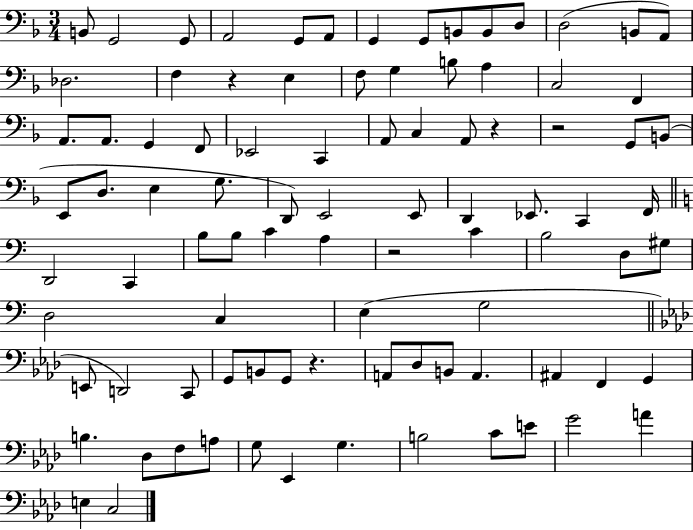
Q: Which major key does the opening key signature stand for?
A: F major